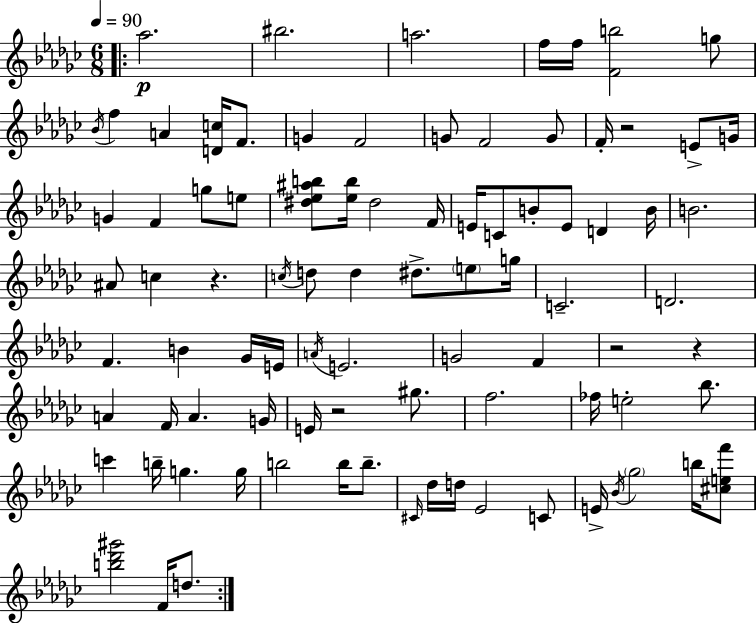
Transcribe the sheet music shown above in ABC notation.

X:1
T:
M:6/8
L:1/8
Q:1/4=90
K:Ebm
|: !p!a6 | ^b6 | =a6 | f/2 f/2 [F=b]4 =g |
{/B/2} f2 =A2 [=D=c]/2 F3/2 | =G2 F4 | =G F4 =G | .F/2 z4 !accent!=E =G/2 |
=G2 F2 =g =e | [^de^a=b] [e=b]/2 ^d4 F/2 | =E/2 =C .=B =E =D2 =B/2 | =B6 |
^A =c2 z3 | {/=c/2} =d =d2 !accent!^d3/2 =e =g/2 | !tenuto!=C6 | =D6 |
F3 =B2 G/2 =E/2 | {/=A/2} =E6 | =G4 F2 | z4 z2 |
=A2 F/2 =A3 =G/2 | =E/2 z4 ^g3/2 | f6 | _f/2 .=e4 b3/2 |
=c'2 !tenuto!=b/2 =g3 =g/2 | =b4 =b/2 !tenuto!=b3/2 | {^C/2} d/2 =d/2 E4 =C | !accent!=E/2 {/B/2} g4 =b/2 [^c=ef'] |
[=bd'^g']4 F/2 =d3/2 :|